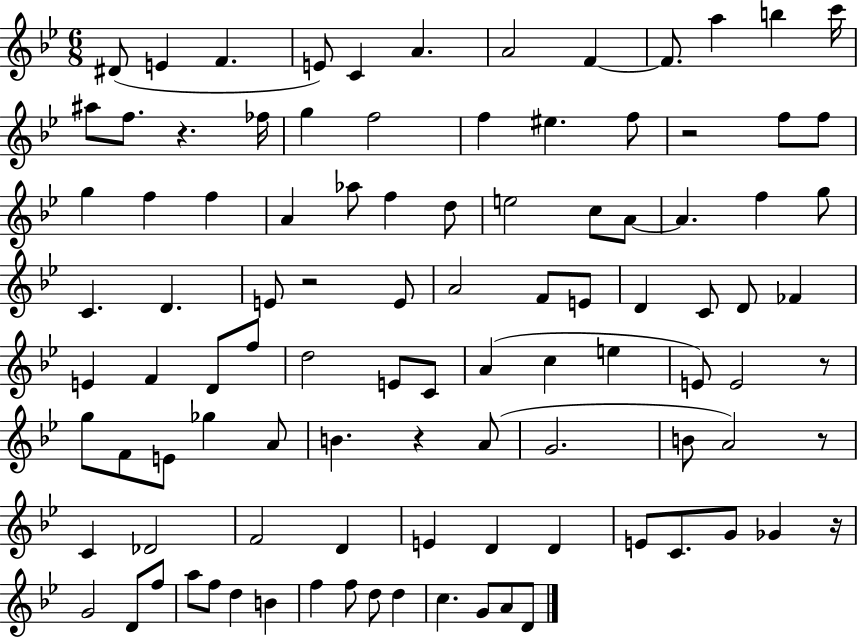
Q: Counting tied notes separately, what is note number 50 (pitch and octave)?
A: F5